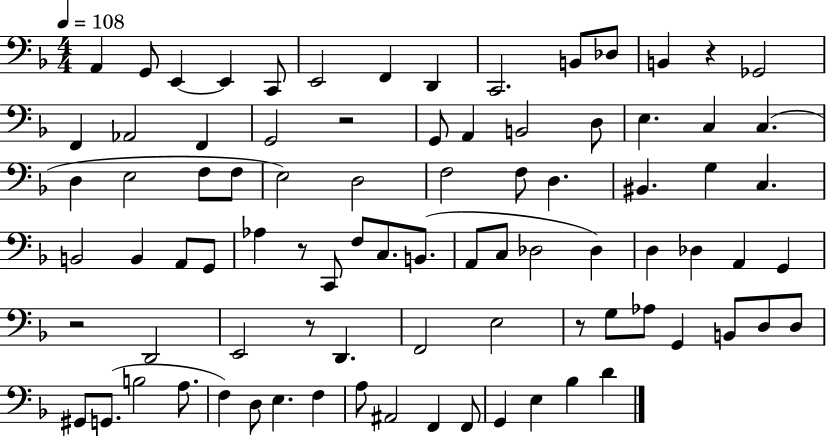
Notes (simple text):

A2/q G2/e E2/q E2/q C2/e E2/h F2/q D2/q C2/h. B2/e Db3/e B2/q R/q Gb2/h F2/q Ab2/h F2/q G2/h R/h G2/e A2/q B2/h D3/e E3/q. C3/q C3/q. D3/q E3/h F3/e F3/e E3/h D3/h F3/h F3/e D3/q. B#2/q. G3/q C3/q. B2/h B2/q A2/e G2/e Ab3/q R/e C2/e F3/e C3/e. B2/e. A2/e C3/e Db3/h Db3/q D3/q Db3/q A2/q G2/q R/h D2/h E2/h R/e D2/q. F2/h E3/h R/e G3/e Ab3/e G2/q B2/e D3/e D3/e G#2/e G2/e. B3/h A3/e. F3/q D3/e E3/q. F3/q A3/e A#2/h F2/q F2/e G2/q E3/q Bb3/q D4/q